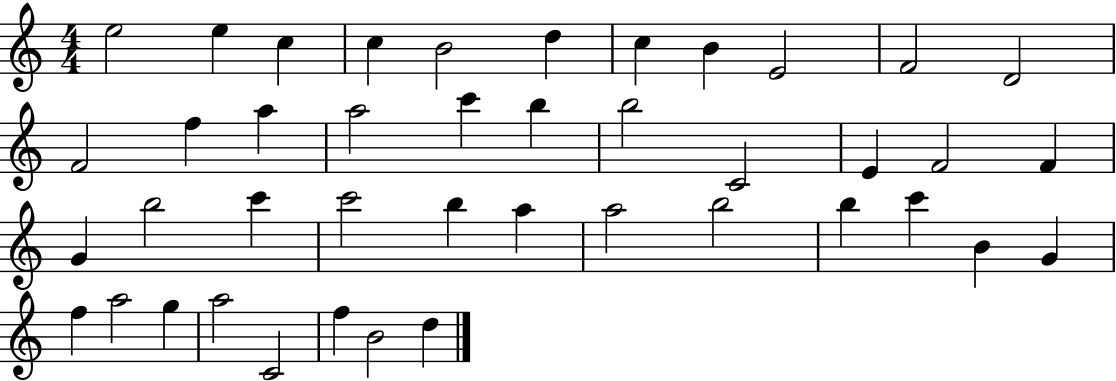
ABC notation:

X:1
T:
M:4/4
L:1/8
K:C
e4 e2 c2 | c2 B4 d2 | c2 B2 E4 | F4 D4 |
F4 f2 a2 | a4 c'2 b2 | b4 C4 | E2 F4 F2 |
G2 b4 c'2 | c'4 b2 a2 | a4 b4 | b2 c'2 B2 G2 |
f2 a4 g2 | a4 C4 | f2 B4 d2 |]